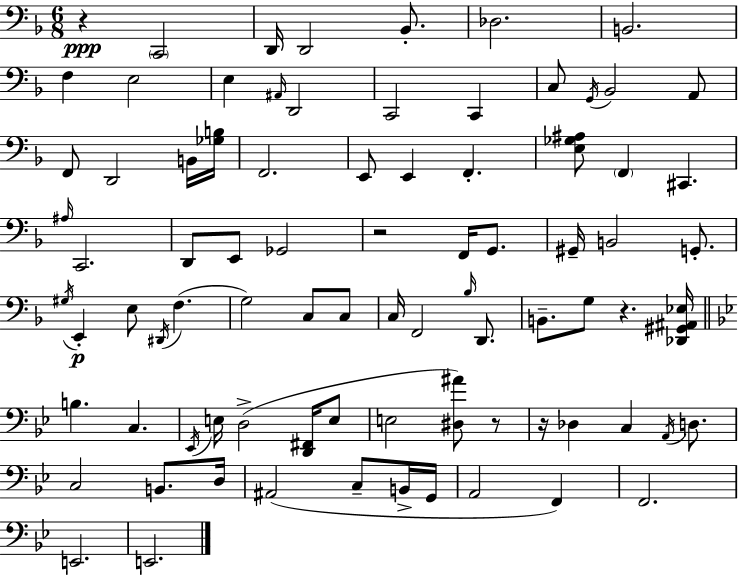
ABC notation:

X:1
T:
M:6/8
L:1/8
K:F clef=bass
!ppp!z2 C,,4 | D,,/2 D,,4 .B,,3/2 | _D,6 | =B,,6 |
F,2 E,4 | E,2 {^A,,/2} D,,4 | C,,4 C,,2 | C, {/G,,/2} B,,4 A,, |
F,, D,,4 =B,,/2 [_G,=B,]/2 | F,,6 | E,, E,,2 .F,,3 | [E,_G,^A,] F,,2 ^C,,3 |
{^A,/2} C,,6 | D,, E,, _G,,4 | z4 F,,/2 G,,3/2 | !tenuto!^G,,/2 =B,,4 .=G,,3/2 |
{/^G,/2} !p!.E,,2 E, {/^D,,/2} (F,3 | G,4) C, C, | C,/2 F,,4 {B,/2} D,,3/2 | !tenuto!=B,,3/2 G, z3 [_D,,^G,,^A,,_E,]/2 ||
K:Bb clef=bass
=B,3 C,3 | {/E,,/2} =E,/2 (!accent!D,4 [D,,^F,,]/2 =E, | =E,4 [^D,^A]) z | z/2 _D,2 C,2 {/A,,/2} =D,3/2 |
C,4 =B,,3/2 D,/2 | (^A,,4 !tenuto!C, !accent!=B,,/2 G,,/2 | A,,4 F,,2) | F,,6 |
=E,,6 | =E,,6 |]